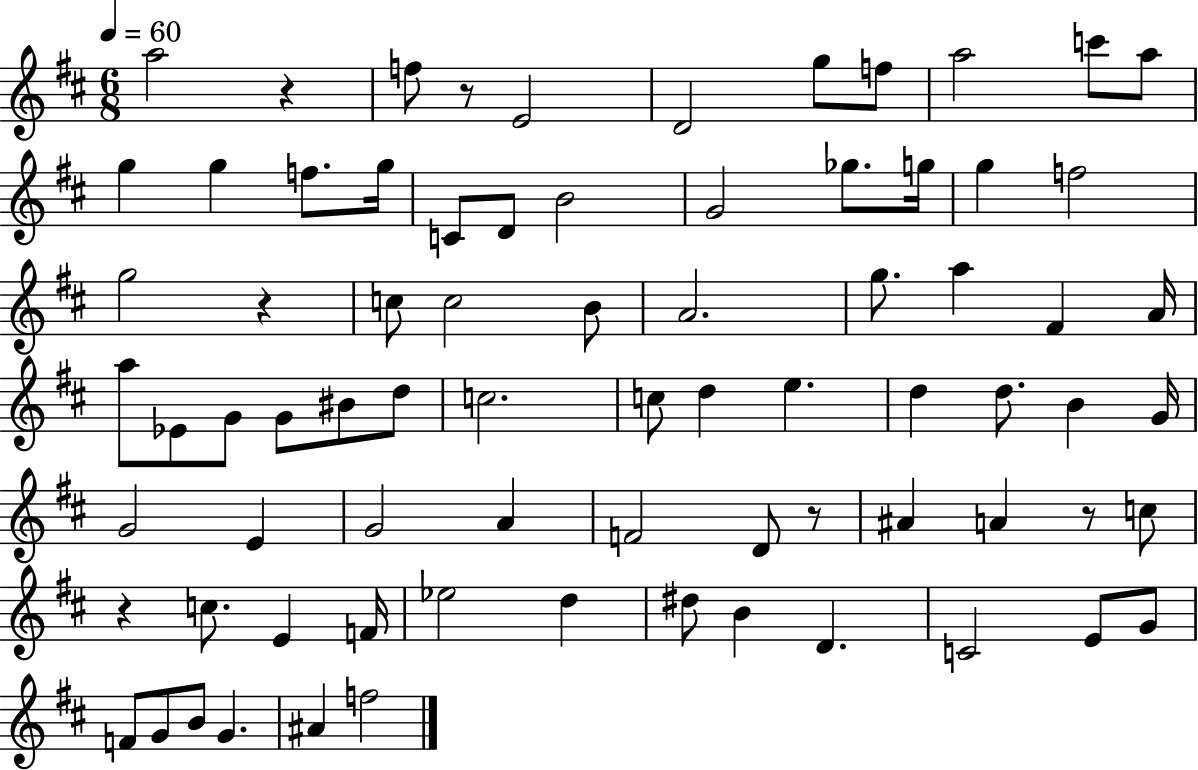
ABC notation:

X:1
T:
M:6/8
L:1/8
Q:1/4=60
K:D
a4 z2 | =f z E4 | D4 g =f | a4 =c' a |
g2 g2 =f3/2 g/2 | =C D B4 | G4 _g3/2 =g/2 | g2 =f4 |
g4 z2 | =c =c4 B | A6 | g3/2 a2 F2 A/2 |
a _E G G ^B d | =c6 | =c d2 e3 | d2 d3/2 B2 G/2 |
G4 E2 | G4 A2 | =F4 D z | ^A2 =A2 z =c |
z2 =c3/2 E2 =F/2 | _e4 d2 | ^d B2 =D3 | =C4 E G |
=F G B G3 | ^A2 =f4 |]